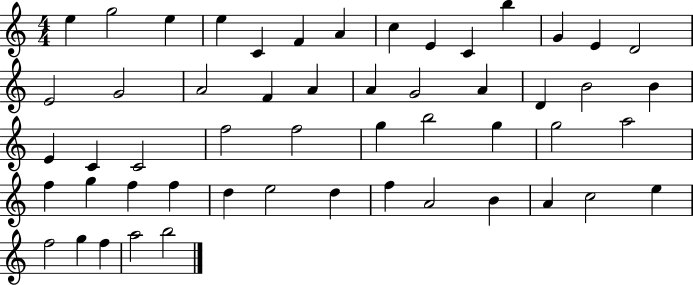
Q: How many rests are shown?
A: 0